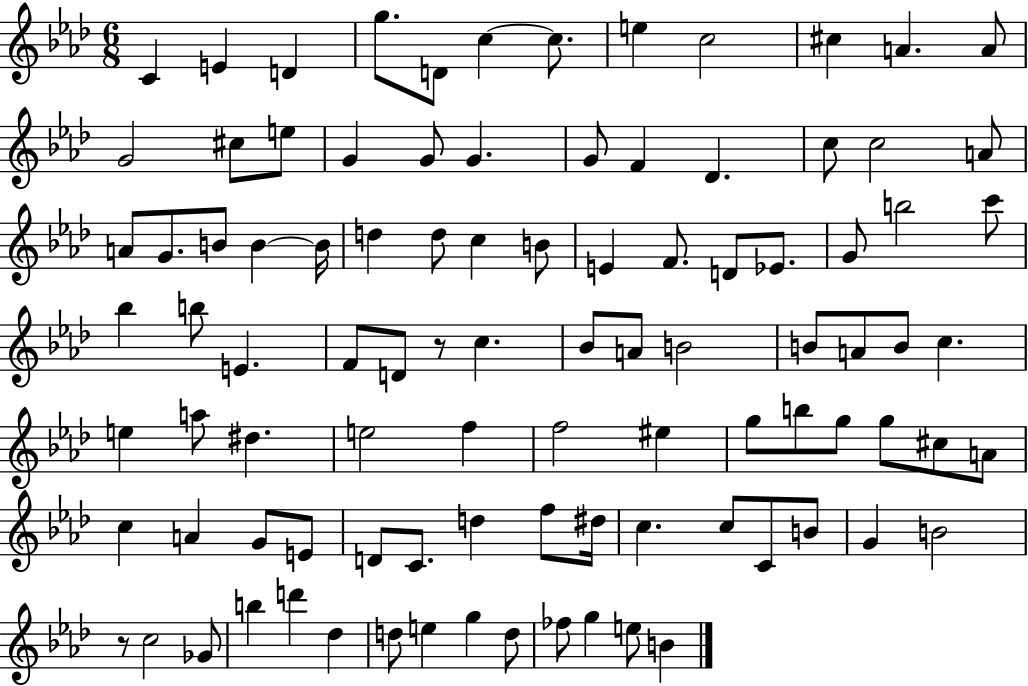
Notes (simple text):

C4/q E4/q D4/q G5/e. D4/e C5/q C5/e. E5/q C5/h C#5/q A4/q. A4/e G4/h C#5/e E5/e G4/q G4/e G4/q. G4/e F4/q Db4/q. C5/e C5/h A4/e A4/e G4/e. B4/e B4/q B4/s D5/q D5/e C5/q B4/e E4/q F4/e. D4/e Eb4/e. G4/e B5/h C6/e Bb5/q B5/e E4/q. F4/e D4/e R/e C5/q. Bb4/e A4/e B4/h B4/e A4/e B4/e C5/q. E5/q A5/e D#5/q. E5/h F5/q F5/h E#5/q G5/e B5/e G5/e G5/e C#5/e A4/e C5/q A4/q G4/e E4/e D4/e C4/e. D5/q F5/e D#5/s C5/q. C5/e C4/e B4/e G4/q B4/h R/e C5/h Gb4/e B5/q D6/q Db5/q D5/e E5/q G5/q D5/e Fb5/e G5/q E5/e B4/q